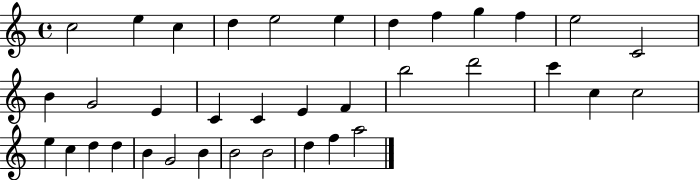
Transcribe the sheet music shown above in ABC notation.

X:1
T:
M:C
L:1/8
K:C
c4 e2 c2 | d2 e4 e2 | d2 f2 g2 f2 | e4 C4 |
B2 G4 E2 | C2 C2 E2 F2 | b4 d'4 | c'2 c2 c4 |
e2 c2 d2 d2 | B2 G4 B2 | B4 B4 | d2 f2 a4 |]